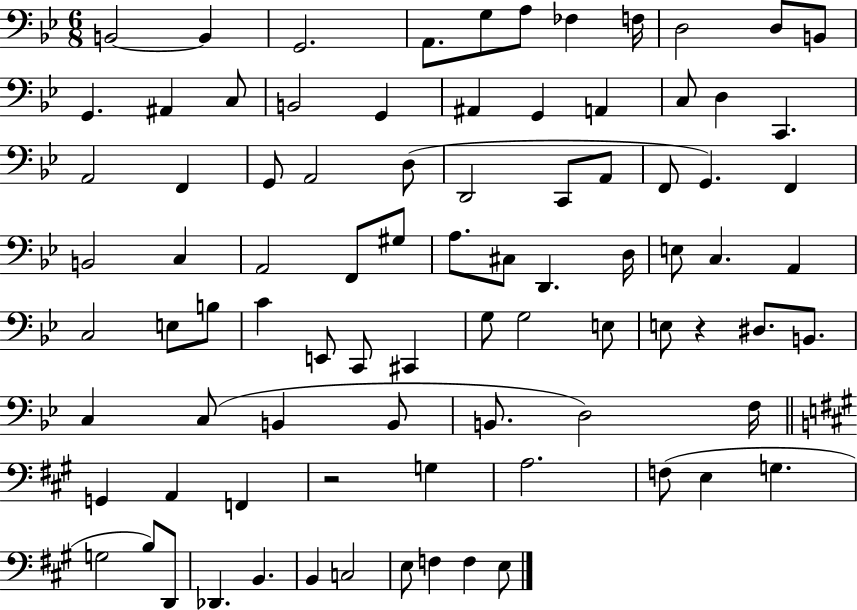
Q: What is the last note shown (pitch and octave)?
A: E3